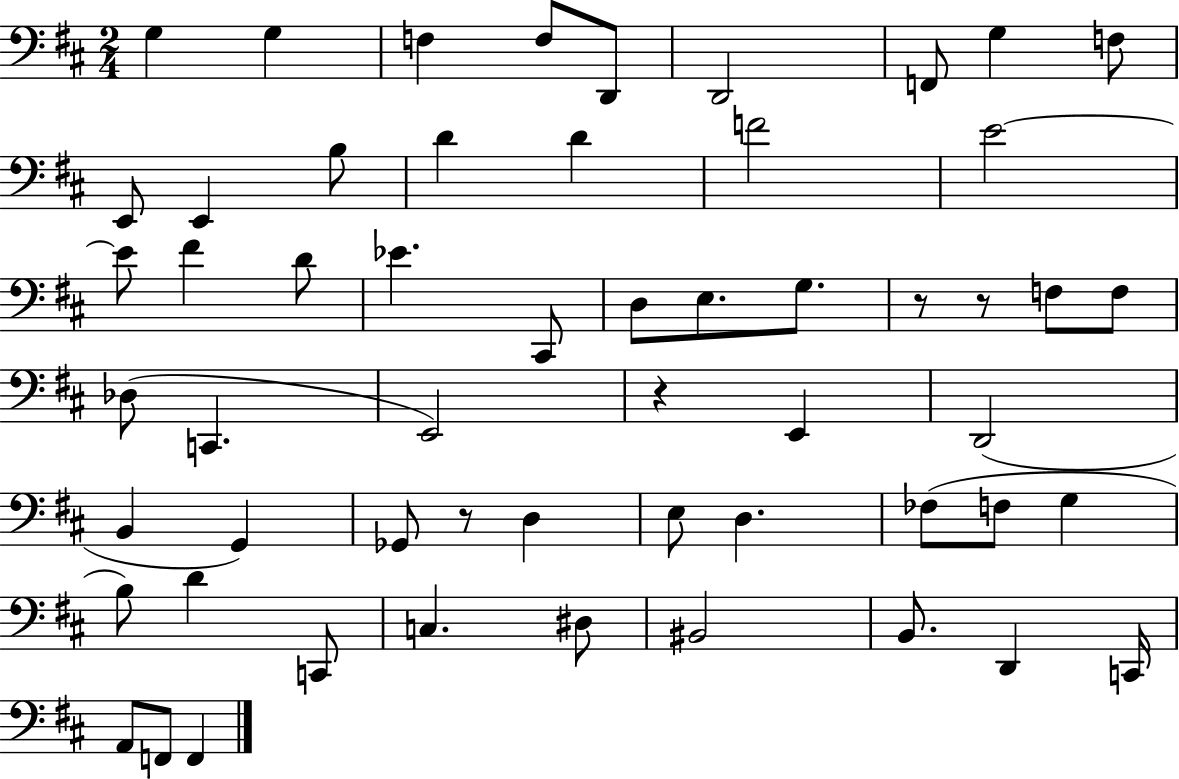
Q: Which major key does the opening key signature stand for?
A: D major